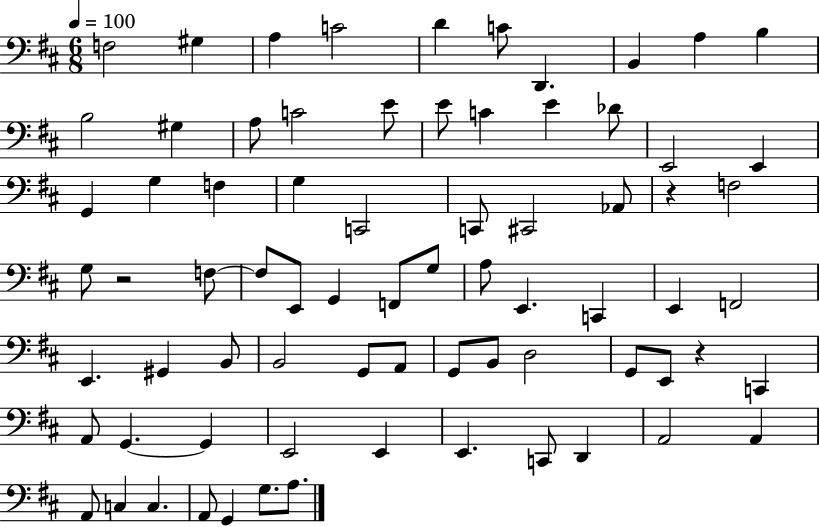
F3/h G#3/q A3/q C4/h D4/q C4/e D2/q. B2/q A3/q B3/q B3/h G#3/q A3/e C4/h E4/e E4/e C4/q E4/q Db4/e E2/h E2/q G2/q G3/q F3/q G3/q C2/h C2/e C#2/h Ab2/e R/q F3/h G3/e R/h F3/e F3/e E2/e G2/q F2/e G3/e A3/e E2/q. C2/q E2/q F2/h E2/q. G#2/q B2/e B2/h G2/e A2/e G2/e B2/e D3/h G2/e E2/e R/q C2/q A2/e G2/q. G2/q E2/h E2/q E2/q. C2/e D2/q A2/h A2/q A2/e C3/q C3/q. A2/e G2/q G3/e. A3/e.